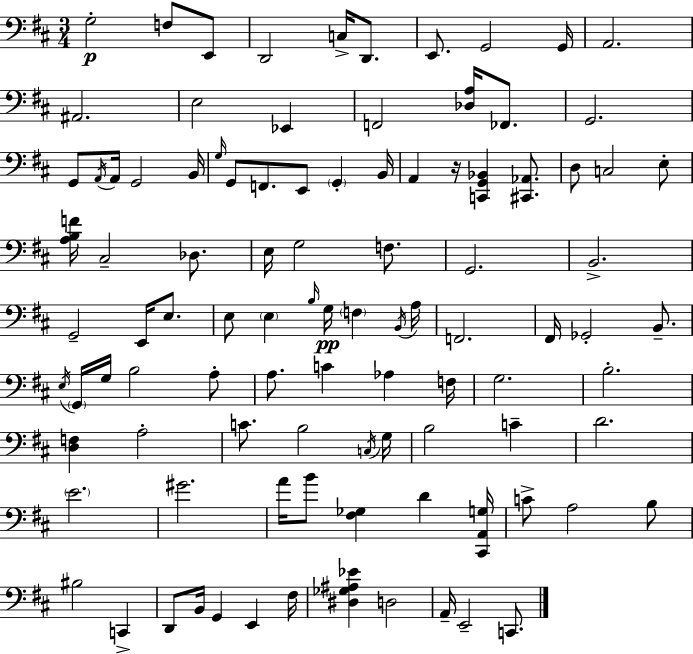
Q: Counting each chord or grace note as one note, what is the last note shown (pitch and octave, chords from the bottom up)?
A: C2